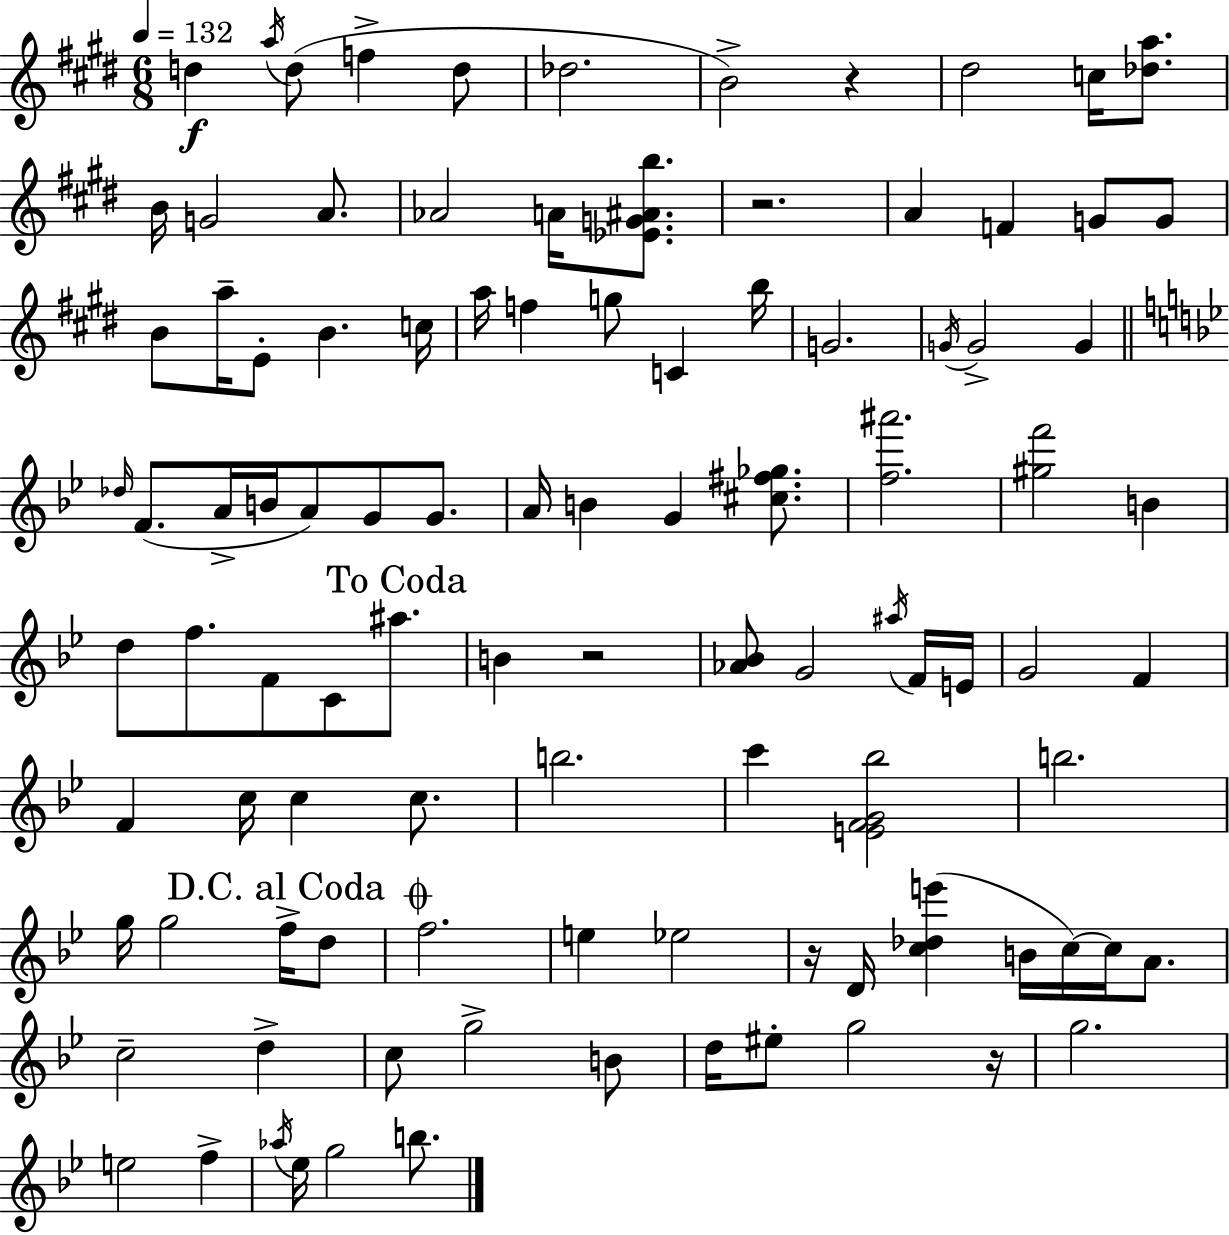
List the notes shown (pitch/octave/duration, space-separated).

D5/q {A5/s} D5/e F5/q D5/e Db5/h. B4/h R/q D#5/h C5/s [Db5,A5]/e. B4/s G4/h A4/e. Ab4/h A4/s [Eb4,G4,A#4,B5]/e. R/h. A4/q F4/q G4/e G4/e B4/e A5/s E4/e B4/q. C5/s A5/s F5/q G5/e C4/q B5/s G4/h. {G4/s} G4/h G4/q {Db5/s} F4/e. A4/s B4/s A4/e G4/e G4/e. A4/s B4/q G4/q [C#5,F#5,Gb5]/e. [F5,A#6]/h. [G#5,F6]/h B4/q D5/e F5/e. F4/e C4/e A#5/e. B4/q R/h [Ab4,Bb4]/e G4/h {A#5/s} F4/s E4/s G4/h F4/q F4/q C5/s C5/q C5/e. B5/h. C6/q [E4,F4,G4,Bb5]/h B5/h. G5/s G5/h F5/s D5/e F5/h. E5/q Eb5/h R/s D4/s [C5,Db5,E6]/q B4/s C5/s C5/s A4/e. C5/h D5/q C5/e G5/h B4/e D5/s E#5/e G5/h R/s G5/h. E5/h F5/q {Ab5/s} Eb5/s G5/h B5/e.